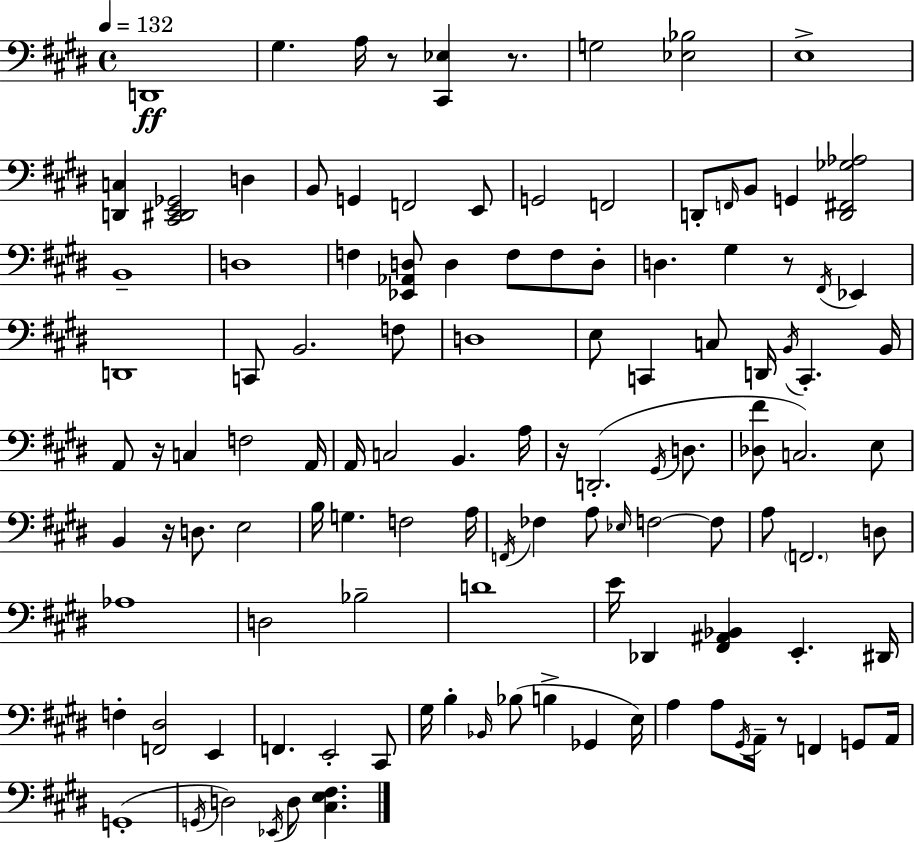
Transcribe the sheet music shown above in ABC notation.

X:1
T:
M:C
L:1/8
Q:1/4=132
K:E clef=bass
!ff!=D,,8 | G,3 A,/2 z [C,,_E,]2 z3/2 | =G,4 [_E,_B,]4 | !accent!E,8 |
[=D,,=C,]2 [^C,,^D,,E,,_G,,]4 =D,2 | B,, =G,,2 =F,,4 E,, | =G,,4 =F,,4 | .=D,, {=F,,/2} B,, =G,,2 [=D,,^F,,_G,_A,]4 |
!tenuto!B,,8 | =D,8 | =F,2 [_E,,_A,,=D,] =D,2 =F, =F, .=D, | =D,3 G,2 z {/F,,/2} _E,,2 |
=D,,8 | =C,, B,,6 =F, | =D,8 | E, =C,,2 =C, =D,,/2 {/B,,/2} .=C,,3 B,,/2 |
A,, z/2 =C,2 =F,4 A,,/2 | A,,/2 =C,4 B,,3 A,/2 | z/2 (.=D,,6 {/G,,/2} =D,3/2 | [_D,F] =C,6) E, |
B,,2 z/2 =D,3/2 E,4 | B,/2 =G,3 =F,4 A,/2 | {/=F,,/2} _F,2 A, {_E,/2} =F,4- =F, | A, =F,,6 =D, |
_A,8 | =D,4 !tenuto!_B,4 | =D8 | E/2 _D,,2 [F,,^A,,_B,,]2 .E,,3 ^D,,/2 |
.=F,2 [=F,,D,]4 E,,2 | =F,,3 .E,,4 C,, | G,/2 .B,2 {_B,,/2} (_B, !accent!=B,2 _G,,2 E,/2) | A,2 A, {/G,,/2} !tenuto!A,,/2 z =F,,2 =G,, A,,/2 |
(.=G,,8 | {/=G,,/2} =D,4) {/_E,,/2} =D, [C,=E,F,]3 |]